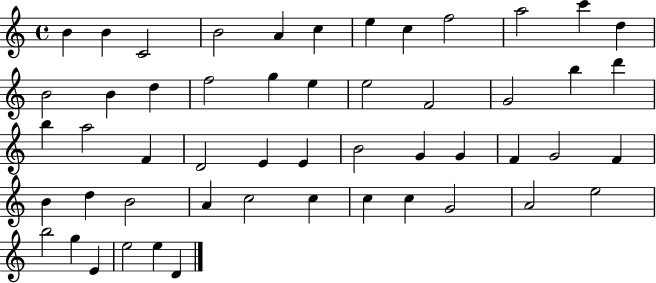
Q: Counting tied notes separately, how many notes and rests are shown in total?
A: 52